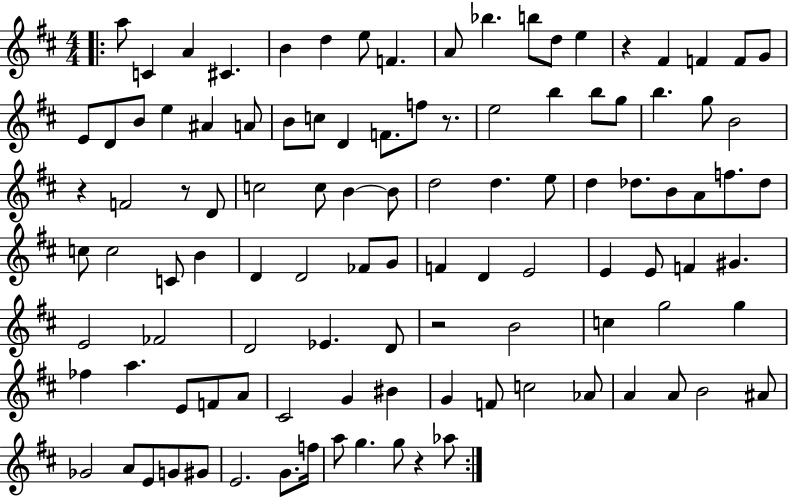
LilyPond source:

{
  \clef treble
  \numericTimeSignature
  \time 4/4
  \key d \major
  \repeat volta 2 { \bar ".|:" a''8 c'4 a'4 cis'4. | b'4 d''4 e''8 f'4. | a'8 bes''4. b''8 d''8 e''4 | r4 fis'4 f'4 f'8 g'8 | \break e'8 d'8 b'8 e''4 ais'4 a'8 | b'8 c''8 d'4 f'8. f''8 r8. | e''2 b''4 b''8 g''8 | b''4. g''8 b'2 | \break r4 f'2 r8 d'8 | c''2 c''8 b'4~ b'8 | d''2 d''4. e''8 | d''4 des''8. b'8 a'8 f''8. des''8 | \break c''8 c''2 c'8 b'4 | d'4 d'2 fes'8 g'8 | f'4 d'4 e'2 | e'4 e'8 f'4 gis'4. | \break e'2 fes'2 | d'2 ees'4. d'8 | r2 b'2 | c''4 g''2 g''4 | \break fes''4 a''4. e'8 f'8 a'8 | cis'2 g'4 bis'4 | g'4 f'8 c''2 aes'8 | a'4 a'8 b'2 ais'8 | \break ges'2 a'8 e'8 g'8 gis'8 | e'2. g'8. f''16 | a''8 g''4. g''8 r4 aes''8 | }
}